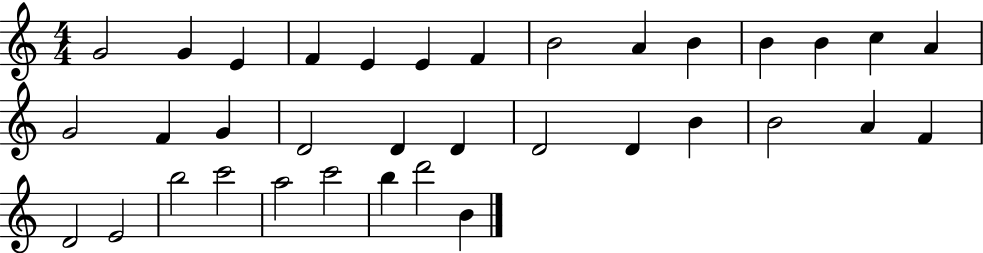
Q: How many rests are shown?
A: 0